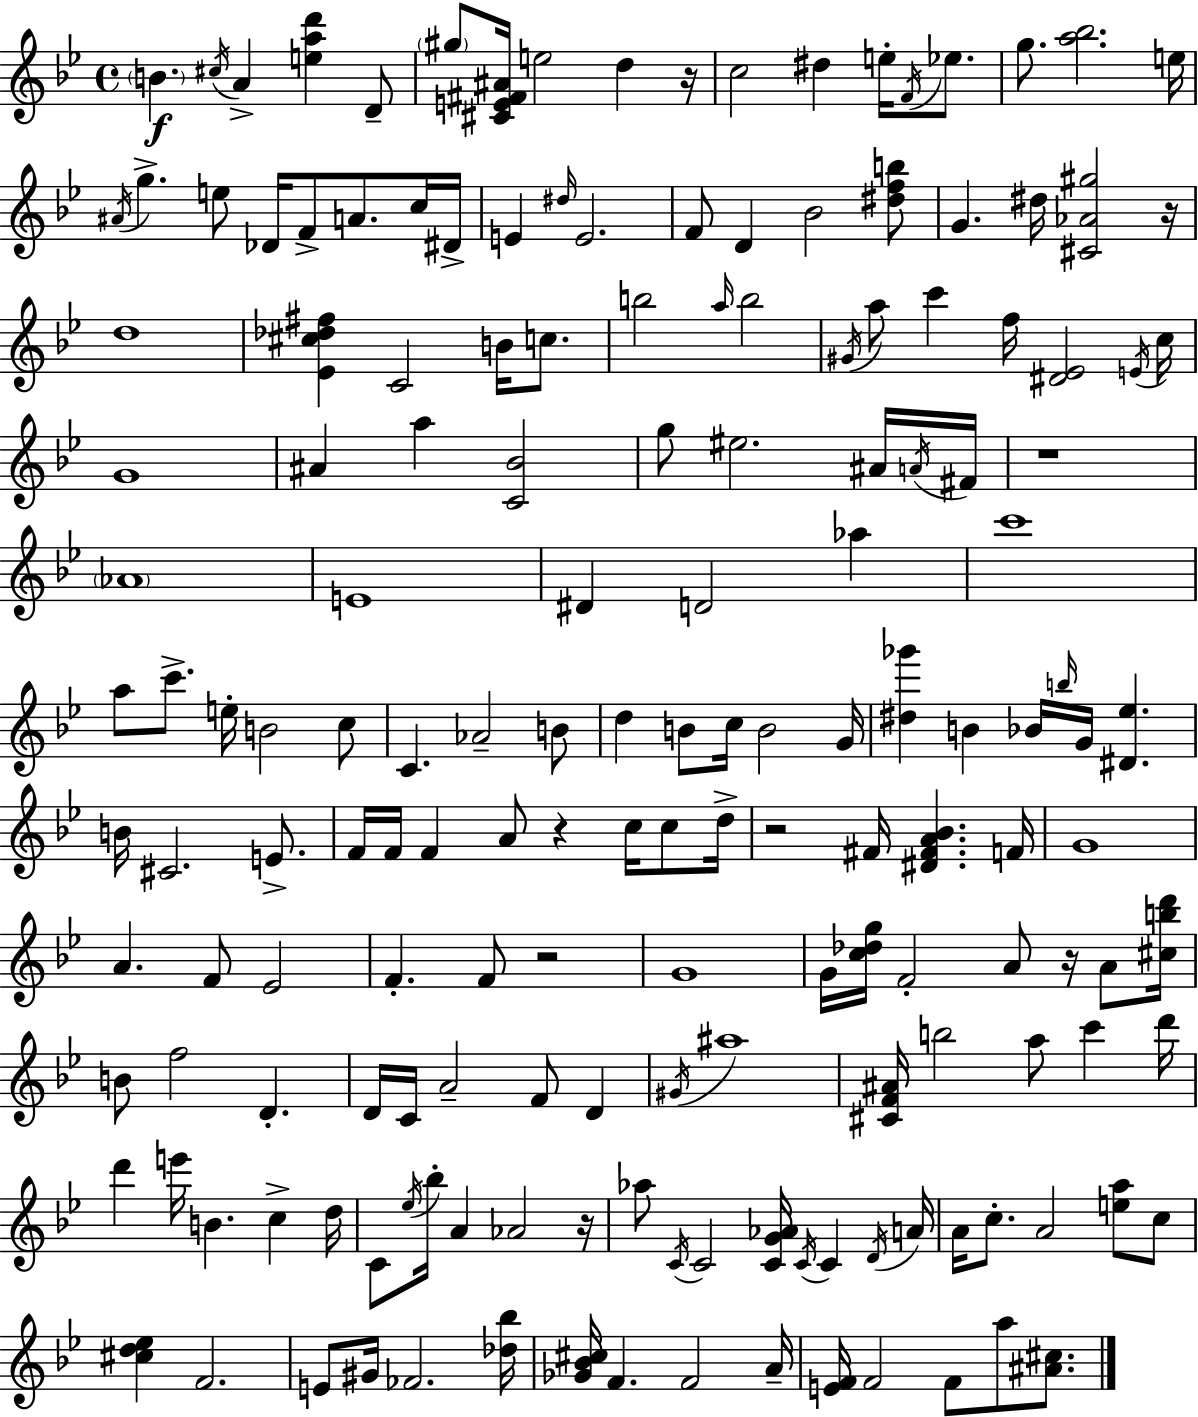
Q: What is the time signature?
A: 4/4